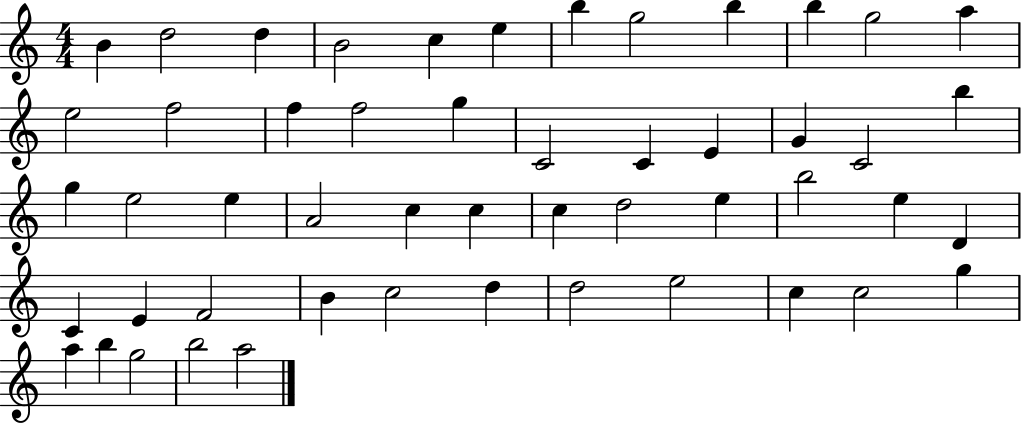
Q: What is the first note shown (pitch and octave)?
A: B4